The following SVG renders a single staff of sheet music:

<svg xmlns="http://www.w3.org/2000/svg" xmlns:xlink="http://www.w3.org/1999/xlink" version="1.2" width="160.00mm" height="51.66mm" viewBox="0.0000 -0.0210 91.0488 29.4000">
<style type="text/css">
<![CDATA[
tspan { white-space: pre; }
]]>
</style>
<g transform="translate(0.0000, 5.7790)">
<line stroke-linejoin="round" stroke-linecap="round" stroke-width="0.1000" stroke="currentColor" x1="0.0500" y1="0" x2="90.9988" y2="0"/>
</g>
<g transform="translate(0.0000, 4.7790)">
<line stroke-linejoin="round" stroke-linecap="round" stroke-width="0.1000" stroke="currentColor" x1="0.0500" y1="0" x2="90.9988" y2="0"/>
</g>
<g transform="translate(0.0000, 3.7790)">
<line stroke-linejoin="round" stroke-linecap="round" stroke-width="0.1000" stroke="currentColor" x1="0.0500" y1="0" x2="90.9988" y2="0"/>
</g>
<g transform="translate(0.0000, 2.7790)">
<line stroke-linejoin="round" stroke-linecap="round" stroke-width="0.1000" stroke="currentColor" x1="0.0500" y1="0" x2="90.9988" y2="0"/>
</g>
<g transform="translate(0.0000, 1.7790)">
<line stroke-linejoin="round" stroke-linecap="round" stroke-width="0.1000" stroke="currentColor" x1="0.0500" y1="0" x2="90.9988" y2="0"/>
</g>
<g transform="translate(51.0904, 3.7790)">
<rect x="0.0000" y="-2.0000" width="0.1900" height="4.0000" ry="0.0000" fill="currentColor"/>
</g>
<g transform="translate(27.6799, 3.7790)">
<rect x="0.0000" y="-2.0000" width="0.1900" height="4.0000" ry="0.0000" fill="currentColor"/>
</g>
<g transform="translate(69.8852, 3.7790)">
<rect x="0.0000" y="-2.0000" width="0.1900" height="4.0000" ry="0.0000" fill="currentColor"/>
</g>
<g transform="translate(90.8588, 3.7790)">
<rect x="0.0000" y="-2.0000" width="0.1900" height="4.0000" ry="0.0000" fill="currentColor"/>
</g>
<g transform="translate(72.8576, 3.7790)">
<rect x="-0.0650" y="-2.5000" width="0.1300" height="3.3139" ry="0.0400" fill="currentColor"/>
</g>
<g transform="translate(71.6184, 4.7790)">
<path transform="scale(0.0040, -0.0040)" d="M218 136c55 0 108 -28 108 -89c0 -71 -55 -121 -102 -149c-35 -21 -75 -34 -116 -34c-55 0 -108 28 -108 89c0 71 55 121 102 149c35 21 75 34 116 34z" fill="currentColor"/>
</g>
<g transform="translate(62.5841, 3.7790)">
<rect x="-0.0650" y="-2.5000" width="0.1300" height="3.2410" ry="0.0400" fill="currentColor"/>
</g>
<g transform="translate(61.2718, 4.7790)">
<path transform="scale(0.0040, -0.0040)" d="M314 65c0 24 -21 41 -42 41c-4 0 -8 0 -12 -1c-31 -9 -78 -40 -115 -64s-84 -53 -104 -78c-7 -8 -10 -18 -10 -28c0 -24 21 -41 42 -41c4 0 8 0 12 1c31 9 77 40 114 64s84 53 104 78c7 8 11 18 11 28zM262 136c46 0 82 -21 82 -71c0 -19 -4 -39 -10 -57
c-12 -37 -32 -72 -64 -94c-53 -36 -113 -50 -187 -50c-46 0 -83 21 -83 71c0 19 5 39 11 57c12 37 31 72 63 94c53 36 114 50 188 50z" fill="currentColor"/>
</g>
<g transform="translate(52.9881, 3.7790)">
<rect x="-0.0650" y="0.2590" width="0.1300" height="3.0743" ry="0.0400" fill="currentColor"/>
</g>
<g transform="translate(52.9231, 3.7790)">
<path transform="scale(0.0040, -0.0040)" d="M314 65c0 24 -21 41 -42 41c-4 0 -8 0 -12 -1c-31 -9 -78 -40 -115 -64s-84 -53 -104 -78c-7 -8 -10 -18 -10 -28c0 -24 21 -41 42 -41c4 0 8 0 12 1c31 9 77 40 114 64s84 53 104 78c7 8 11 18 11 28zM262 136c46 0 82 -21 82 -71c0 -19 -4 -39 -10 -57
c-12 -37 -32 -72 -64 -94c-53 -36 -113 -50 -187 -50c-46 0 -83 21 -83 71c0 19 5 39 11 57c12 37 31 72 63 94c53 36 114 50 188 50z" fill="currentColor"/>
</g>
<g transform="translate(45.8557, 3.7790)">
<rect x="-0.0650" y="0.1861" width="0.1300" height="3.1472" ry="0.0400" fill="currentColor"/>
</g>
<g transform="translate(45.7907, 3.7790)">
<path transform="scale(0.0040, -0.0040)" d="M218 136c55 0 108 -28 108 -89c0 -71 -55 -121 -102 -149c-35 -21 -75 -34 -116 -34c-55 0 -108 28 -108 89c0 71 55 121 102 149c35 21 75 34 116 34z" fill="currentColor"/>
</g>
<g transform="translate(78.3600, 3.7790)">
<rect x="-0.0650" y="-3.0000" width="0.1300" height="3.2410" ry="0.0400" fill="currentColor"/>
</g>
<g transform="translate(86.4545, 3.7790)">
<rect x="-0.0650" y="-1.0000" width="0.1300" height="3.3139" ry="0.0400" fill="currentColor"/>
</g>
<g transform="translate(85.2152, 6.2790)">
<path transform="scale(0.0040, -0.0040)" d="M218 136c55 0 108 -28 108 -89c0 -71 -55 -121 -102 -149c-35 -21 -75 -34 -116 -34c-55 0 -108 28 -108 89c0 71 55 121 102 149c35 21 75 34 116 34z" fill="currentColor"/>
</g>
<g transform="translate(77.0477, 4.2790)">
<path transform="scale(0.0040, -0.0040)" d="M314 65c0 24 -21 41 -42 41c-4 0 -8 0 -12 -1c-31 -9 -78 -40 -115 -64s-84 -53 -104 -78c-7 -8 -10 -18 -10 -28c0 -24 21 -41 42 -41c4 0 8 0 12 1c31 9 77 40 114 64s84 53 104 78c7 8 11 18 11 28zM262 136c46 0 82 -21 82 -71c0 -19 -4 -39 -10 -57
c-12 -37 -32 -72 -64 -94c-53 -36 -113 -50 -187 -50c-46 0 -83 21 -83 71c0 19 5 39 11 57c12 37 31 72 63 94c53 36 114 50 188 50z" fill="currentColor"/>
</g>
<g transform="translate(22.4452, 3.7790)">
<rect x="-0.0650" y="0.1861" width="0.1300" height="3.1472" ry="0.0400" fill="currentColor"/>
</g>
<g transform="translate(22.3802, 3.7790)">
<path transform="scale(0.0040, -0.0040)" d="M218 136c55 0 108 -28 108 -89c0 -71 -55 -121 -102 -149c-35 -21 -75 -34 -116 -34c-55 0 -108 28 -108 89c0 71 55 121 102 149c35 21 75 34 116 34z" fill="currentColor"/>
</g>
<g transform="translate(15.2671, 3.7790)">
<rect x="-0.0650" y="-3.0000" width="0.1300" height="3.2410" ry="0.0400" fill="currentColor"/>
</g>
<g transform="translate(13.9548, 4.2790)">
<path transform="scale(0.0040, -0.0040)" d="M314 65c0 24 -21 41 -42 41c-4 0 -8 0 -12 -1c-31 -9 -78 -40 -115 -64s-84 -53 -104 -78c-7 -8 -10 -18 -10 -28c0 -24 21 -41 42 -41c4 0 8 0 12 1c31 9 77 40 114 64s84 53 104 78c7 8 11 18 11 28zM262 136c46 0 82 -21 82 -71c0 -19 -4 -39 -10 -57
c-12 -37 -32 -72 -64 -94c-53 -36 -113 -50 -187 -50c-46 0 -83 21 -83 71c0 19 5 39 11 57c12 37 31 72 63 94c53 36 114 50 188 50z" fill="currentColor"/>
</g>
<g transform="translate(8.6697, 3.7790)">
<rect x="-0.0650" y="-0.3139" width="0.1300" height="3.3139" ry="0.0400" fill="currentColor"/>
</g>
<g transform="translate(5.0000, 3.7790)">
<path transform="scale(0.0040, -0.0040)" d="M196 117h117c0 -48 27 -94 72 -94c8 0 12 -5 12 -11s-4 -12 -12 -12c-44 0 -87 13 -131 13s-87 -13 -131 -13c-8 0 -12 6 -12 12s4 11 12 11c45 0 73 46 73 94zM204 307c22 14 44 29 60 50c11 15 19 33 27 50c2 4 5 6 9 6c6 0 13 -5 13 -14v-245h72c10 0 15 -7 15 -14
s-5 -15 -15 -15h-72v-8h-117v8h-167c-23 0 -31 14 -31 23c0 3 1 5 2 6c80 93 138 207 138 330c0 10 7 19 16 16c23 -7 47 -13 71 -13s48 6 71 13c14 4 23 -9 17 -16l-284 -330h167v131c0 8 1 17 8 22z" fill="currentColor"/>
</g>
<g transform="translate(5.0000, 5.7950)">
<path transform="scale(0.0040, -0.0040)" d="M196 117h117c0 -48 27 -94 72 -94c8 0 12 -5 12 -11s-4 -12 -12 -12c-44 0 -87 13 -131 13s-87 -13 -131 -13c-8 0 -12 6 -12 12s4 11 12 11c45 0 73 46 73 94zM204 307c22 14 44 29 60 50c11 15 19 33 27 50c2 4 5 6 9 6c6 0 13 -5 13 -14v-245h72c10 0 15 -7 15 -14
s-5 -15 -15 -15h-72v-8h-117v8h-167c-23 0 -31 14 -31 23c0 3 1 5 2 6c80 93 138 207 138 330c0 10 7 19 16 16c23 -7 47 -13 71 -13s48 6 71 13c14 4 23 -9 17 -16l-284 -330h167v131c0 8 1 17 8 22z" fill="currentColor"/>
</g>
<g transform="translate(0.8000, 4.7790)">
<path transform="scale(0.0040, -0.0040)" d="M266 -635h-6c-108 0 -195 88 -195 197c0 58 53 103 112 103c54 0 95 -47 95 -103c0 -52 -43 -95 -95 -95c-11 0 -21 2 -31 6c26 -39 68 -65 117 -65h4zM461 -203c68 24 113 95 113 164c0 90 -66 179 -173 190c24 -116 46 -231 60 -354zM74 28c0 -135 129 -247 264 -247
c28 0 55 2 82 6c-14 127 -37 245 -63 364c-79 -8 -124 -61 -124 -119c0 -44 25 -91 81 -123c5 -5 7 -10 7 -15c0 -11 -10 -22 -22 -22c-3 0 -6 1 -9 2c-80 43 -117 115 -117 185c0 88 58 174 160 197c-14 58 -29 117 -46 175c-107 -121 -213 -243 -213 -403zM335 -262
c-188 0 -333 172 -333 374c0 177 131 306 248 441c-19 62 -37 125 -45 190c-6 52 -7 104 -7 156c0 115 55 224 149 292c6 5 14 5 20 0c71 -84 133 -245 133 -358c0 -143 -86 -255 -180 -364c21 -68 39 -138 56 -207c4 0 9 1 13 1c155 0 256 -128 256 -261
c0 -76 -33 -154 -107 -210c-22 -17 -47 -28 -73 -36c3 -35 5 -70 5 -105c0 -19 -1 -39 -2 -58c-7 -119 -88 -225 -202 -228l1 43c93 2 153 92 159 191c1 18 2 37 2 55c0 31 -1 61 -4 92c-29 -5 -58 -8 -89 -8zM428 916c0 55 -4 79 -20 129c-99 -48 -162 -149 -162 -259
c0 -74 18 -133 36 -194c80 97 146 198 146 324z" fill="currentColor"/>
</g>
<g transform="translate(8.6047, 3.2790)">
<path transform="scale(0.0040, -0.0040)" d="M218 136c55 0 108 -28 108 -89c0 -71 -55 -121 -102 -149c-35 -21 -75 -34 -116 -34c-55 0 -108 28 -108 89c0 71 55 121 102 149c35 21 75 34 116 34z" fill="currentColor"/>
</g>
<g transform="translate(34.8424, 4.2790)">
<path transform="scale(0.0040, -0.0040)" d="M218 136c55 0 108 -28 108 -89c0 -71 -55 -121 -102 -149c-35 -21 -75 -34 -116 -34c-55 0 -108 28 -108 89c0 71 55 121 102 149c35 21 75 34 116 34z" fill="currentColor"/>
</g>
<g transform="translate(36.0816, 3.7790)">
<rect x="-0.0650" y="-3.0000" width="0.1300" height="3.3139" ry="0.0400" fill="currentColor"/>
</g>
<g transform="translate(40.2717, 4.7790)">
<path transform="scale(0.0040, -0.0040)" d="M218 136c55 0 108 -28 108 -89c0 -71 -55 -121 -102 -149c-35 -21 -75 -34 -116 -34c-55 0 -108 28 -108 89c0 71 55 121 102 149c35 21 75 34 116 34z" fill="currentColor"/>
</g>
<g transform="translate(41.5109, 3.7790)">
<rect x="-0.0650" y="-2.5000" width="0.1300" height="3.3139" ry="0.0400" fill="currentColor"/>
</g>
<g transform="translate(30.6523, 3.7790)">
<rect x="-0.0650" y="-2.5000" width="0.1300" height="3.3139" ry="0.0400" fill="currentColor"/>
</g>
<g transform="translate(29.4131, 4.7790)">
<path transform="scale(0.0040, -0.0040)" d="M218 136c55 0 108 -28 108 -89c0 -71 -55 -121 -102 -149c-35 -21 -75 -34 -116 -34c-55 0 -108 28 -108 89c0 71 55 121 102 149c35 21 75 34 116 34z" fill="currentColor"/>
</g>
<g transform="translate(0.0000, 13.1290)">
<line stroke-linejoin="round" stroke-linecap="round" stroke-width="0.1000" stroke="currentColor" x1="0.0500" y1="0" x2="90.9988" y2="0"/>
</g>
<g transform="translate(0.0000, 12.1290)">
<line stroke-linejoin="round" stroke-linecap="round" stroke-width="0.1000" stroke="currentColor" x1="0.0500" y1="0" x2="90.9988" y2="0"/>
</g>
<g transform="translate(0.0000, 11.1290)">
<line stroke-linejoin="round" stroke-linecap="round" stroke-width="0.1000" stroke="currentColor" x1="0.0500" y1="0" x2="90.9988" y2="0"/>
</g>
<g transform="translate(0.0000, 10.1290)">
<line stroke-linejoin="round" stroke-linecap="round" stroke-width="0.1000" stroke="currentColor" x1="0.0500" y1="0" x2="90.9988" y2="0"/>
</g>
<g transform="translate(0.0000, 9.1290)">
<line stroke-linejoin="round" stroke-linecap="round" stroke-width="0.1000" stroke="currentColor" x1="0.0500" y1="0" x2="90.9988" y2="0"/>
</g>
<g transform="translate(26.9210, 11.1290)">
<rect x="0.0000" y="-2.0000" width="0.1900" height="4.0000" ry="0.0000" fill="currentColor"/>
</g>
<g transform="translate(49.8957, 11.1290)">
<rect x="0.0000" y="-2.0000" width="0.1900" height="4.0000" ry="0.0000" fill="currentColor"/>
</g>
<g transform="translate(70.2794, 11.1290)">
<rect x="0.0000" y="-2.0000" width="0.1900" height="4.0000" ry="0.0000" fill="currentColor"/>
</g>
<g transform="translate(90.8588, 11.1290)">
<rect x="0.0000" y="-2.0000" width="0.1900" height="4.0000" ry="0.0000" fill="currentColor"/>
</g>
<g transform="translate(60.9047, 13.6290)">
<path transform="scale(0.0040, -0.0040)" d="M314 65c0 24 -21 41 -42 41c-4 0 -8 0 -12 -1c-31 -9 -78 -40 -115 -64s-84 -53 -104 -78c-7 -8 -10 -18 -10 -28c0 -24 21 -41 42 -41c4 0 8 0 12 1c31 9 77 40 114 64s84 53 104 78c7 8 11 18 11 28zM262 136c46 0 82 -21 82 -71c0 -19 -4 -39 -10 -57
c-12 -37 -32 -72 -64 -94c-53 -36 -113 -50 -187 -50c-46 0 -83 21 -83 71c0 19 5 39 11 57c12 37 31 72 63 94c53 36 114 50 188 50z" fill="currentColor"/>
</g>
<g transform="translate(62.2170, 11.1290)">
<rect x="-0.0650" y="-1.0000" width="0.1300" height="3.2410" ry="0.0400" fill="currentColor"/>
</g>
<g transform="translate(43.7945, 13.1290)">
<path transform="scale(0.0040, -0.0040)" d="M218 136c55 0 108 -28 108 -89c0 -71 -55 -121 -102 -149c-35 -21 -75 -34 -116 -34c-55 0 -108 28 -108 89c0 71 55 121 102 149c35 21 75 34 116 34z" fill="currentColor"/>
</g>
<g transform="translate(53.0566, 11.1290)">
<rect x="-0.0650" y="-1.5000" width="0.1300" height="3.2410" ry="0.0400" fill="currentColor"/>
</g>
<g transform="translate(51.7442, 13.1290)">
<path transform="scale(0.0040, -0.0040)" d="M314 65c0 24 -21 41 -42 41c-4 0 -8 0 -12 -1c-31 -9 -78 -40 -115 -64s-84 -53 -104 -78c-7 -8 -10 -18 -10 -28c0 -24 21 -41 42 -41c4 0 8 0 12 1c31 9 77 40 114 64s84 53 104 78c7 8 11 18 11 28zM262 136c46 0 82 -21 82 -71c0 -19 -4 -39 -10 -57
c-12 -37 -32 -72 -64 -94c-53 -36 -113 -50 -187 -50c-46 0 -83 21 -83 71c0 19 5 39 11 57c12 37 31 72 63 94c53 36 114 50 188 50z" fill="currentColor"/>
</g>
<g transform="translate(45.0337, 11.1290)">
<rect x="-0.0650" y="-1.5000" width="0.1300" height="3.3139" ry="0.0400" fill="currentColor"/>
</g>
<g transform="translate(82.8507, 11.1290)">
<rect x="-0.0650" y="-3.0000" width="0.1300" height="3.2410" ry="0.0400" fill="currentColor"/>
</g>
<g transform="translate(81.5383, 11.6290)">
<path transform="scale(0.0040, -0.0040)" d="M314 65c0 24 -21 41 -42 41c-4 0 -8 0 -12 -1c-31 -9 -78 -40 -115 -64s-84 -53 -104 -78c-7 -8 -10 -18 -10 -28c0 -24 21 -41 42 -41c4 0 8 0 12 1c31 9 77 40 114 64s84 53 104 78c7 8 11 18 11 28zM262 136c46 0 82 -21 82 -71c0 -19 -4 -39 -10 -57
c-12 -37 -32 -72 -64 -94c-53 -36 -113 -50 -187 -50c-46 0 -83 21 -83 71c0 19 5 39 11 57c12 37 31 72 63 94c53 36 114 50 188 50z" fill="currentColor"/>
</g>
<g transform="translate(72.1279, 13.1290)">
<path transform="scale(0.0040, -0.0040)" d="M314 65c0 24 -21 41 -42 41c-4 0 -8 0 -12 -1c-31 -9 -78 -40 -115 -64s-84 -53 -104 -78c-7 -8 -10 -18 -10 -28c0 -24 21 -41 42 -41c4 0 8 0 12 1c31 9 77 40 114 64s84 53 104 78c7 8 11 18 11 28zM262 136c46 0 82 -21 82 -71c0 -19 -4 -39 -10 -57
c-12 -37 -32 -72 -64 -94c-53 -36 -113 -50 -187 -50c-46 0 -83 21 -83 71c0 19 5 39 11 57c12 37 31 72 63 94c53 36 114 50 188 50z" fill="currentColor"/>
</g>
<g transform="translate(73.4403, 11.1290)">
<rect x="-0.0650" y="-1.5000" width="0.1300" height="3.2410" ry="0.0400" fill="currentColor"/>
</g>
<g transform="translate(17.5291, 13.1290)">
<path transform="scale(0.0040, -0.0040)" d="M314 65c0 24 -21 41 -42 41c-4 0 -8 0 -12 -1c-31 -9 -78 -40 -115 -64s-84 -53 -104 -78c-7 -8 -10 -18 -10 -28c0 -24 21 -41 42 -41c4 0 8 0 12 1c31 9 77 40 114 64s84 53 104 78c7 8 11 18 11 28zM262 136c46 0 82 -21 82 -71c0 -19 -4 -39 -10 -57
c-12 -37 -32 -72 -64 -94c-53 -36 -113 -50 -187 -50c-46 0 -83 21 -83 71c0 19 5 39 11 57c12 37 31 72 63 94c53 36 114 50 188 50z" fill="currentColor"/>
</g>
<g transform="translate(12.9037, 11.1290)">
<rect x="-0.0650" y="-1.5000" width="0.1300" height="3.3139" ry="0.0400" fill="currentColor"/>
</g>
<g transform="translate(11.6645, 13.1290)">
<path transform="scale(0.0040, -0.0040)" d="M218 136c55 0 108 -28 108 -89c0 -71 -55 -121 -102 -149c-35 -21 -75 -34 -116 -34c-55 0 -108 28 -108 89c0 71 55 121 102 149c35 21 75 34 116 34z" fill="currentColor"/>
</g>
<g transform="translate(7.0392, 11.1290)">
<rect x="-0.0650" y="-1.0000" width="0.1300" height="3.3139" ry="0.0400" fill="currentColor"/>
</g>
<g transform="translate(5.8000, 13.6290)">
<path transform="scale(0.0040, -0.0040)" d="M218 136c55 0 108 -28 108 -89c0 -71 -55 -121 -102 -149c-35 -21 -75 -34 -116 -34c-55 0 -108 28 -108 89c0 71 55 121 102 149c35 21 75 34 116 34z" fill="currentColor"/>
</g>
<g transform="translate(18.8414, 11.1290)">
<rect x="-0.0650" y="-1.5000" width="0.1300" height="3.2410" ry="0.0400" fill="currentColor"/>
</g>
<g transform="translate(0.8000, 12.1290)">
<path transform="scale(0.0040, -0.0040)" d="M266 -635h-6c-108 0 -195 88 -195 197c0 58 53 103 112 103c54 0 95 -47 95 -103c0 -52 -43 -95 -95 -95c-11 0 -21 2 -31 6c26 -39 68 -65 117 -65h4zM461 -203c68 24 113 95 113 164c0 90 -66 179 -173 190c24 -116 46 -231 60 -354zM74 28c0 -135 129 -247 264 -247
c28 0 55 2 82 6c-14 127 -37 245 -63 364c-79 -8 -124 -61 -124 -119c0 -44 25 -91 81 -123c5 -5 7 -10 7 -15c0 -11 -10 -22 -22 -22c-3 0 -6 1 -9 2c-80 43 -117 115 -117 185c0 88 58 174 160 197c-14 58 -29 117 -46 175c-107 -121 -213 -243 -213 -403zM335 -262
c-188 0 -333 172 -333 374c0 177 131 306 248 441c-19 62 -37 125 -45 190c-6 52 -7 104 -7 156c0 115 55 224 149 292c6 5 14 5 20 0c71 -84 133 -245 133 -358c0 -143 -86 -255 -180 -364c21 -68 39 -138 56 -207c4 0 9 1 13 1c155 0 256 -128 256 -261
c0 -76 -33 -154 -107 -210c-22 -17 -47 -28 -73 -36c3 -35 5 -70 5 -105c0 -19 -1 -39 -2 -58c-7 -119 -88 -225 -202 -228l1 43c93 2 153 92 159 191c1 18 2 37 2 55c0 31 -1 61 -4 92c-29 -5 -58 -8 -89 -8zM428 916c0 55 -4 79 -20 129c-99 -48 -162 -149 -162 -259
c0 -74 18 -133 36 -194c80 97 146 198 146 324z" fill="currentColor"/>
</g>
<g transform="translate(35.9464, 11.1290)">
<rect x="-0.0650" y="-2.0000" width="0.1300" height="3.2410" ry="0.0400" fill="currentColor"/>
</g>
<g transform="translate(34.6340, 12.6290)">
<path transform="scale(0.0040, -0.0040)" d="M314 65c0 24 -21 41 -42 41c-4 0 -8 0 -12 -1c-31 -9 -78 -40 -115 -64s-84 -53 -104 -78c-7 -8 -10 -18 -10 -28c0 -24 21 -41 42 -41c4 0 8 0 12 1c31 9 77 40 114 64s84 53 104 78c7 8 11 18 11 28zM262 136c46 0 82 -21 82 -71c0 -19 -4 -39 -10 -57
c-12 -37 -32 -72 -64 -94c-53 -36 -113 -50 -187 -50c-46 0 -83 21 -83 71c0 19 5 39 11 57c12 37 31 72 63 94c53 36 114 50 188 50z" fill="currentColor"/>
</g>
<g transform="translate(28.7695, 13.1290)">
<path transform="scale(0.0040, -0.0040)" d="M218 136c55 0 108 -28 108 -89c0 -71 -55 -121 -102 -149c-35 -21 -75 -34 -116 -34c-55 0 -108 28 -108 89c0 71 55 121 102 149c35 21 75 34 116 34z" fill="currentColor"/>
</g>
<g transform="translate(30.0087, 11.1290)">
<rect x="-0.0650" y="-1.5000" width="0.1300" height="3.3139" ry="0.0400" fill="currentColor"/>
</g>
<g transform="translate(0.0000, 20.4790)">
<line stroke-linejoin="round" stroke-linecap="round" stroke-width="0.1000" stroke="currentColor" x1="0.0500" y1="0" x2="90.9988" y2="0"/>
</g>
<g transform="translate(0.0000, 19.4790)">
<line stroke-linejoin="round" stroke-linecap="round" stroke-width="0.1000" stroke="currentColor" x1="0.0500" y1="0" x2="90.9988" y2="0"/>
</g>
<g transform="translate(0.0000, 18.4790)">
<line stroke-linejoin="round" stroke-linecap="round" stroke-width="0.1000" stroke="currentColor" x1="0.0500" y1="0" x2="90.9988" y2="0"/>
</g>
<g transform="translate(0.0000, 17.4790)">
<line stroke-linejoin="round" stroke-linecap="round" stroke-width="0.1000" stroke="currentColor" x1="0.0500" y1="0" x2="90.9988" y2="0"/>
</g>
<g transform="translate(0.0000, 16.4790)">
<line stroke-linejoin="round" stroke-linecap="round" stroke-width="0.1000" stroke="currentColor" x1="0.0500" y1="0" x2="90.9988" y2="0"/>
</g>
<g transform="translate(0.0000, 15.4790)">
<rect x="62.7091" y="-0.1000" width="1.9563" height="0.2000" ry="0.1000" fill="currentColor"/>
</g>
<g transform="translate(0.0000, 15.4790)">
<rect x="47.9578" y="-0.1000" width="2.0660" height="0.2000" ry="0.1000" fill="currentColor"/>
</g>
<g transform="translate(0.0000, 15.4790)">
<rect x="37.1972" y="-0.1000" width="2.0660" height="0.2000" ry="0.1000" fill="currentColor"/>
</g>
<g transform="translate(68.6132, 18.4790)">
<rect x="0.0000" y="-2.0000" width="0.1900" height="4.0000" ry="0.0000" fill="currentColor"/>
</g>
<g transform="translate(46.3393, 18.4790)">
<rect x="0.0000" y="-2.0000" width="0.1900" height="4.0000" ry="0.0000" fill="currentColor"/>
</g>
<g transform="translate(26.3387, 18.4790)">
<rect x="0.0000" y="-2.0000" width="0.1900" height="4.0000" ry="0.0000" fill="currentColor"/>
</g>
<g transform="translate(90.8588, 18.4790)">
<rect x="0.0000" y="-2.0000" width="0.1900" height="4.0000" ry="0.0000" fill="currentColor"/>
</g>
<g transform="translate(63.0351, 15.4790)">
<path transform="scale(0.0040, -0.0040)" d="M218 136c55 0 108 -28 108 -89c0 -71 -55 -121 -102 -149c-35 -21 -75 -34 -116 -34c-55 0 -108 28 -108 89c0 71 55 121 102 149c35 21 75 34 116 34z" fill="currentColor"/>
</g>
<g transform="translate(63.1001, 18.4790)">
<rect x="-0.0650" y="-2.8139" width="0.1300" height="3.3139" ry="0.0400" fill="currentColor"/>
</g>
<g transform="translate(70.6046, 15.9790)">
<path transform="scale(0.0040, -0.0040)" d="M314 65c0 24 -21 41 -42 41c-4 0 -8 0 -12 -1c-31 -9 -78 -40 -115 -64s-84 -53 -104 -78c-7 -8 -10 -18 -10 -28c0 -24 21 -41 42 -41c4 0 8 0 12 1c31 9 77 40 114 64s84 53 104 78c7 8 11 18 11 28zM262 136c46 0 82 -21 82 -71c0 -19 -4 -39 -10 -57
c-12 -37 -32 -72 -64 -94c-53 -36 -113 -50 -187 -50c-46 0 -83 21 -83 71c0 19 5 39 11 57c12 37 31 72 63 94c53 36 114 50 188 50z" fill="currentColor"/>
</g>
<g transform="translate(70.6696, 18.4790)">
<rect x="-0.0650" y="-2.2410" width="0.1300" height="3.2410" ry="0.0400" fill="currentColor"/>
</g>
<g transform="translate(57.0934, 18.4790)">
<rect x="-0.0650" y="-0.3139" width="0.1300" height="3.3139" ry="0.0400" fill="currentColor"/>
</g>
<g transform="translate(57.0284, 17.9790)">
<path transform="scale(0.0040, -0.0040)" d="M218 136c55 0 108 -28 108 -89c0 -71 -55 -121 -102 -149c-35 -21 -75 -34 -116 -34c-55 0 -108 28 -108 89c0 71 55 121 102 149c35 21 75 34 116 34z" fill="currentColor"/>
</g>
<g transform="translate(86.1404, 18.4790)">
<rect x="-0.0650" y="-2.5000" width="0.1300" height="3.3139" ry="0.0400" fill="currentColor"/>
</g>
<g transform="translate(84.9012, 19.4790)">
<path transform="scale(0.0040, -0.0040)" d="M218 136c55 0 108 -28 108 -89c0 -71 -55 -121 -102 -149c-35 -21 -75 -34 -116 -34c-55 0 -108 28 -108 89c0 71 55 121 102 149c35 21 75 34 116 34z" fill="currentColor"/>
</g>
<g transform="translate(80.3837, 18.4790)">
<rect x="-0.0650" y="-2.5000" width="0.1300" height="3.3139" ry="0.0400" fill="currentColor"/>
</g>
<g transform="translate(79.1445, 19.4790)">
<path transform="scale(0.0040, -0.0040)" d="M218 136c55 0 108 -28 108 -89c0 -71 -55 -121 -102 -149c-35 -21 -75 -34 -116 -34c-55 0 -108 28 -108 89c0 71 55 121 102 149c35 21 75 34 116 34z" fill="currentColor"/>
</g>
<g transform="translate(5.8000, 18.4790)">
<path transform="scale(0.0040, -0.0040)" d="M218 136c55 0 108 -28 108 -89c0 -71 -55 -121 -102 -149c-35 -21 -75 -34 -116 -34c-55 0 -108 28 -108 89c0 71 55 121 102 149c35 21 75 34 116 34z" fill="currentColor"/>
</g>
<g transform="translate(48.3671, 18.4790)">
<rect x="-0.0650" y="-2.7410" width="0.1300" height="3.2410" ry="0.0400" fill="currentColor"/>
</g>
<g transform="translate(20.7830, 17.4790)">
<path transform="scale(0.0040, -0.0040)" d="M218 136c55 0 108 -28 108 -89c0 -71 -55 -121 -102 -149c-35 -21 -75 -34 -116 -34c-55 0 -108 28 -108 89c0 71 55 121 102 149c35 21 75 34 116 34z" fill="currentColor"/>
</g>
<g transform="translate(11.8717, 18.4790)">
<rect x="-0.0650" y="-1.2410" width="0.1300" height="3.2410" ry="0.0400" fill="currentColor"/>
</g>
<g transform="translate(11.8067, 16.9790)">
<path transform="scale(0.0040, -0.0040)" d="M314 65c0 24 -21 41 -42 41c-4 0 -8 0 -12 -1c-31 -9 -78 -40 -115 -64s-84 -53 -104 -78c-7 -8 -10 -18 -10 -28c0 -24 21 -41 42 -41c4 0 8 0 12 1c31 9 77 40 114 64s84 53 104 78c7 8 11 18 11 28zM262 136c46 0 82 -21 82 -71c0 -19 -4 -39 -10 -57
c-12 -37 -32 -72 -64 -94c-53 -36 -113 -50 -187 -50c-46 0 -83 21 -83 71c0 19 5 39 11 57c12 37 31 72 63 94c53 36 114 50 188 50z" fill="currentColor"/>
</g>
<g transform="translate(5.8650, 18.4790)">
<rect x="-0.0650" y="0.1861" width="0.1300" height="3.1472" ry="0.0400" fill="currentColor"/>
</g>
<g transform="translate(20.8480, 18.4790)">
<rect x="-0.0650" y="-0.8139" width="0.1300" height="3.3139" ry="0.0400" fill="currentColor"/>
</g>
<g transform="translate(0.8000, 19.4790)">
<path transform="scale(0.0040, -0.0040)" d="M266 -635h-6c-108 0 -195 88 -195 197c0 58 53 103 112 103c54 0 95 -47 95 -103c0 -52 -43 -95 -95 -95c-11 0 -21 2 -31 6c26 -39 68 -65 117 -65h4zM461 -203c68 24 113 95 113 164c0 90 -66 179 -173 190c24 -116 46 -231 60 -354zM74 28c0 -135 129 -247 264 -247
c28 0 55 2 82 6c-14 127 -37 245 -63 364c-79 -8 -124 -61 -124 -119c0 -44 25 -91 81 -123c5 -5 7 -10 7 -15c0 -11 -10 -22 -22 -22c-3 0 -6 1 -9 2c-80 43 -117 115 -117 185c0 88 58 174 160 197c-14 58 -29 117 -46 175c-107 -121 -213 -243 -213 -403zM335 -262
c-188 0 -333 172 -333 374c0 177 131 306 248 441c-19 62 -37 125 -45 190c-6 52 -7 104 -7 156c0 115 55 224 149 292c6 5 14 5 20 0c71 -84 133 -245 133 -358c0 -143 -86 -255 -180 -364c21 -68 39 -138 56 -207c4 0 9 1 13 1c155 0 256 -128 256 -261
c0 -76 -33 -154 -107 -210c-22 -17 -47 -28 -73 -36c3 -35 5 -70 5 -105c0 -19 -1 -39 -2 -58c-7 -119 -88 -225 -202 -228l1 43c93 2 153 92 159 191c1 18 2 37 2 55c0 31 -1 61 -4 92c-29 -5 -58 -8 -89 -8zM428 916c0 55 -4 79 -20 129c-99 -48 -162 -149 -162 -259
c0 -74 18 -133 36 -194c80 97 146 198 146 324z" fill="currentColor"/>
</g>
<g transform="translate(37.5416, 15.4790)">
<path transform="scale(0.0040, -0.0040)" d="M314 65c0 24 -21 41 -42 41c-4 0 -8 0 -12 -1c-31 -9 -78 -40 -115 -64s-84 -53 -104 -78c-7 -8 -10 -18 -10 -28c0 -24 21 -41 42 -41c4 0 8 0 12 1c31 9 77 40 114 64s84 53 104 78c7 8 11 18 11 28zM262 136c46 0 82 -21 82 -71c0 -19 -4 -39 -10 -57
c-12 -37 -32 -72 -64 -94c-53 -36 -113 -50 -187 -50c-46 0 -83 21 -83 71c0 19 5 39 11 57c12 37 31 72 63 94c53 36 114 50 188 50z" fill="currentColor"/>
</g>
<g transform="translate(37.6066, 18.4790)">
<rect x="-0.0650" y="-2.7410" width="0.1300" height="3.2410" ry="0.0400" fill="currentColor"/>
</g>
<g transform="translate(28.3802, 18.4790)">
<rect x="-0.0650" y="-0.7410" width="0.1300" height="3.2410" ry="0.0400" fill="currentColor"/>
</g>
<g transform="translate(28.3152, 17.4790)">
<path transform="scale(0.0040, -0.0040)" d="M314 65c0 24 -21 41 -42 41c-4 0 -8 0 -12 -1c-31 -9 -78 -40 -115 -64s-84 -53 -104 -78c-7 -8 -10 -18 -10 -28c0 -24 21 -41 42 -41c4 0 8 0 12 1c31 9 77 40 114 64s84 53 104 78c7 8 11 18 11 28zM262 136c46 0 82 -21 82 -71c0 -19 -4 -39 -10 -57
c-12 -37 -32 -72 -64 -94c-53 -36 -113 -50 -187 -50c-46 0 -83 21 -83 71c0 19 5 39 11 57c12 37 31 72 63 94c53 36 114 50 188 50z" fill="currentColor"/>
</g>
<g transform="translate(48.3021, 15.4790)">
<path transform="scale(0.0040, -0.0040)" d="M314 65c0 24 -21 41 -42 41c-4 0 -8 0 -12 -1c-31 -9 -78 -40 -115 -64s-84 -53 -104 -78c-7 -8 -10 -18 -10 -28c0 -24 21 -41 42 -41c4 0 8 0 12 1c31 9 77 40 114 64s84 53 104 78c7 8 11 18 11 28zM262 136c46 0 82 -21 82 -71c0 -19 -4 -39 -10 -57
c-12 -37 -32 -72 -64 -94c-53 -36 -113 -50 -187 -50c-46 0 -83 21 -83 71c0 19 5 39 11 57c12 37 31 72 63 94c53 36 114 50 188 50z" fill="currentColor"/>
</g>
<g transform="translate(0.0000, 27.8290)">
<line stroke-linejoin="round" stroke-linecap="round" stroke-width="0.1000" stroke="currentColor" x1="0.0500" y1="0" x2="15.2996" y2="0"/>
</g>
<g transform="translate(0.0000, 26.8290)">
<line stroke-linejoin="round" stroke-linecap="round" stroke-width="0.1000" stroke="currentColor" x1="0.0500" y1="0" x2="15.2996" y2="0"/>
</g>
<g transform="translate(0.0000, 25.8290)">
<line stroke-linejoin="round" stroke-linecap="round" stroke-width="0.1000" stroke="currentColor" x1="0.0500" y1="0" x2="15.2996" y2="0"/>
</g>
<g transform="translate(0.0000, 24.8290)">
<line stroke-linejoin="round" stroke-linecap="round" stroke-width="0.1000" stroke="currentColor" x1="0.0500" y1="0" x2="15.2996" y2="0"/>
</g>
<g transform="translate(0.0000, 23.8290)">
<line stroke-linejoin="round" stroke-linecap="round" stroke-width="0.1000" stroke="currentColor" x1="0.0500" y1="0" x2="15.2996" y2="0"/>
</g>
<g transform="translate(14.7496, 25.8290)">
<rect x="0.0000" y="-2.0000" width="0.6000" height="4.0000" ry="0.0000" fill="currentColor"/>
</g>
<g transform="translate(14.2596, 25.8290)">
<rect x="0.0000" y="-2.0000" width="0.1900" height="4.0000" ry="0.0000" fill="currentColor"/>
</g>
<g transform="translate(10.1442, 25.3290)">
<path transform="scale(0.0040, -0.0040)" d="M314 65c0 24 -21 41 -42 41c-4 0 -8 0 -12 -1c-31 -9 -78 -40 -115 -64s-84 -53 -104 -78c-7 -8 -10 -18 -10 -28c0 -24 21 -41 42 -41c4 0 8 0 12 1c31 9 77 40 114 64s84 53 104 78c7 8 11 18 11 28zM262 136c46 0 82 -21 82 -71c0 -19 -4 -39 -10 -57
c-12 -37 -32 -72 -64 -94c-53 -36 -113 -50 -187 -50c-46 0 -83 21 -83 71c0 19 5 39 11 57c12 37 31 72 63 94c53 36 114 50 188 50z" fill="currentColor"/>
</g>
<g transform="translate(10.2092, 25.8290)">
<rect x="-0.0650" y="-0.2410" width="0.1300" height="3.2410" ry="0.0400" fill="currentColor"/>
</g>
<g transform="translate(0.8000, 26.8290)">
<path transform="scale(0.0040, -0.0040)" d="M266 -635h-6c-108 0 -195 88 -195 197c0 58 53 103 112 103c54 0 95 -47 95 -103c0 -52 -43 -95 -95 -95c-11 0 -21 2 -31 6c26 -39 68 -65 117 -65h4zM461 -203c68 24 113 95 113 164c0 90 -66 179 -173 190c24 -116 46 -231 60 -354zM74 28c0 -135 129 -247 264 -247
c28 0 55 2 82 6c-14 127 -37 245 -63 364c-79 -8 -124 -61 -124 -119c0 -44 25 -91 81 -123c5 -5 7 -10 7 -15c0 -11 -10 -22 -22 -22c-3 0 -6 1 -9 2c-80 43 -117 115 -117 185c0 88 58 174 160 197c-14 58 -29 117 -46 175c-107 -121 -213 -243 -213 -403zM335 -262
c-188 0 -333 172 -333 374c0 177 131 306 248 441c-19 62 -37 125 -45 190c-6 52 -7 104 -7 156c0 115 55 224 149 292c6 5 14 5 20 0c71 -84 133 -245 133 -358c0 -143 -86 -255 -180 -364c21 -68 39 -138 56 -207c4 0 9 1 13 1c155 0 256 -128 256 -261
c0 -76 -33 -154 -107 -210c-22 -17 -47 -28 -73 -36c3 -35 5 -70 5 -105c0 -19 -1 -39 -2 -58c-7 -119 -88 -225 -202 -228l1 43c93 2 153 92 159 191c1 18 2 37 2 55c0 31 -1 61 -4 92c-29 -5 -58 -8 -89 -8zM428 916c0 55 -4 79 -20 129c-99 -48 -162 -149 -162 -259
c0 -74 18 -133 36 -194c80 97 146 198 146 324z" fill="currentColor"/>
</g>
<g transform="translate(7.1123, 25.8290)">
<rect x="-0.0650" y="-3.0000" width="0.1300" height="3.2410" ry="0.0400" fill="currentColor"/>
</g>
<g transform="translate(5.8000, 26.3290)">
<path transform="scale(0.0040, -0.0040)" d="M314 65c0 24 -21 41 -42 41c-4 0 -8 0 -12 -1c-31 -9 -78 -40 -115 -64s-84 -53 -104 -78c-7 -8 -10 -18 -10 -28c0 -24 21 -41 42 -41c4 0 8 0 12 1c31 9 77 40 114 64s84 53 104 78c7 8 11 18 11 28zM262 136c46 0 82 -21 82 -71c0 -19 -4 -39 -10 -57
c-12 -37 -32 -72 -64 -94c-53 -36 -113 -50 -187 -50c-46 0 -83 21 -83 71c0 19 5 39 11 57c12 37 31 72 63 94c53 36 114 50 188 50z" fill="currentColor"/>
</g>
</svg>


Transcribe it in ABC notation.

X:1
T:
M:4/4
L:1/8
K:C
c2 A4 B2 | G2 A2 G2 B2 | B4 G4 | G2 A4 D2 |
D2 E2 E4 | E2 F4 E2 | E4 D4 | E4 A4 |
B2 e4 d2 | d4 a4 | a4 c2 a2 | g4 G2 G2 |
A4 c4 |]